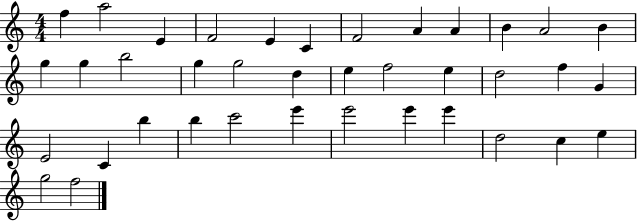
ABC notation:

X:1
T:
M:4/4
L:1/8
K:C
f2 a4 E2 | F4 E2 C2 | F4 A2 A2 | B2 A4 B2 |
g2 g2 b4 | g2 g4 d2 | e2 f4 e2 | d4 f2 G2 |
E4 C2 b2 | b2 c'4 e'2 | e'4 e'2 e'2 | d4 c2 e2 |
g4 f4 |]